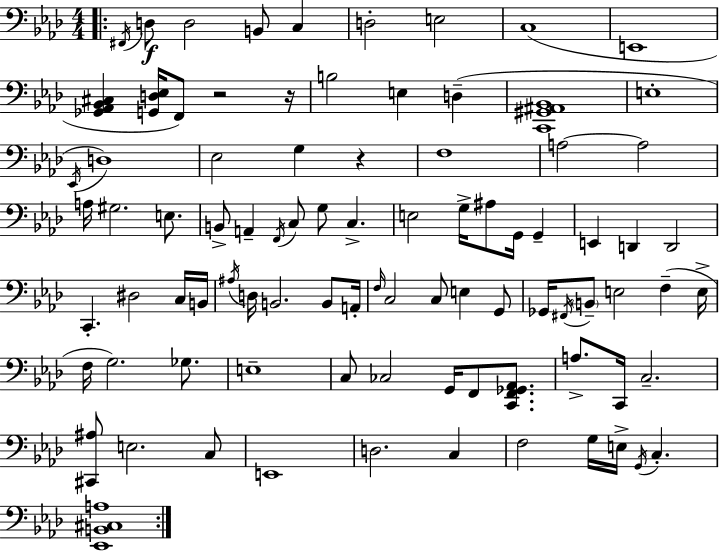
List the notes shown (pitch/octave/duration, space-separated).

{F#2/s} D3/e D3/h B2/e C3/q D3/h E3/h C3/w E2/w [Gb2,Ab2,Bb2,C#3]/q [G2,D3,Eb3]/s F2/e R/h R/s B3/h E3/q D3/q [C2,G#2,A#2,Bb2]/w E3/w {Eb2/s} D3/w Eb3/h G3/q R/q F3/w A3/h A3/h A3/s G#3/h. E3/e. B2/e A2/q {F2/s} C3/e G3/e C3/q. E3/h G3/s A#3/e G2/s G2/q E2/q D2/q D2/h C2/q. D#3/h C3/s B2/s {A#3/s} D3/s B2/h. B2/e A2/s {F3/s} C3/h C3/e E3/q G2/e Gb2/s {F#2/s} B2/e E3/h F3/q E3/s F3/s G3/h. Gb3/e. E3/w C3/e Cb3/h G2/s F2/e [C2,F2,Gb2,Ab2]/e. A3/e. C2/s C3/h. [C#2,A#3]/e E3/h. C3/e E2/w D3/h. C3/q F3/h G3/s E3/s {G2/s} C3/q. [Eb2,B2,C#3,A3]/w